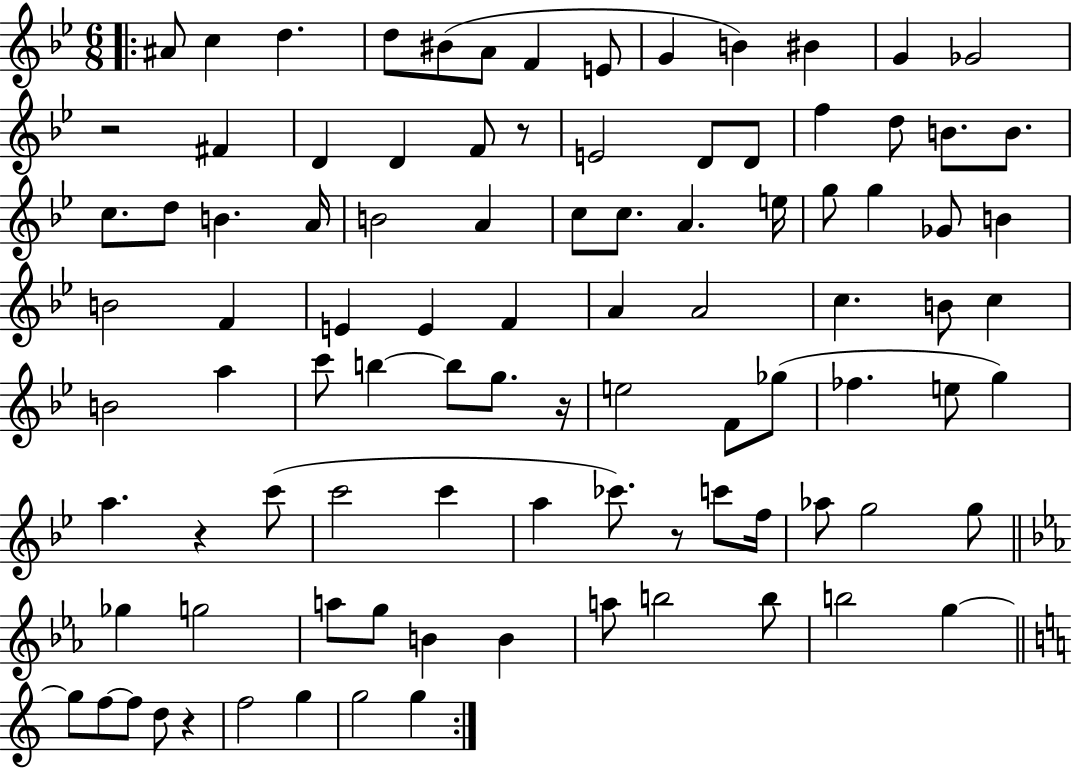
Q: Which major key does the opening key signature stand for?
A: Bb major